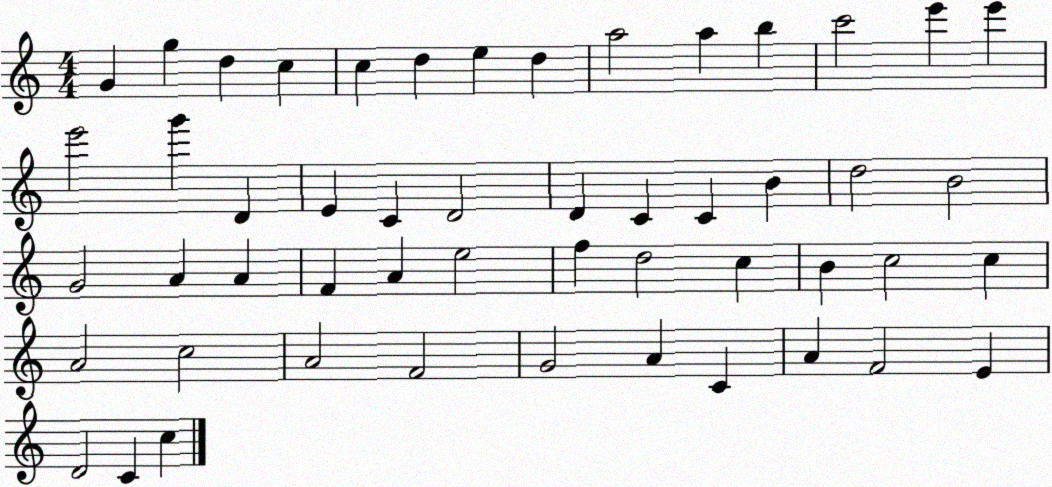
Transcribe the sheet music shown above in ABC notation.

X:1
T:
M:4/4
L:1/8
K:C
G2 g2 d2 c2 | c2 d2 e2 d2 | a4 a2 b2 | c'4 e'2 e'2 |
e'4 g'2 D2 | E2 C2 D4 | D2 C2 C2 B2 | d4 B4 |
G4 A2 A2 | F2 A2 e4 | f2 d4 c2 | B2 c4 c2 |
A4 c4 | A4 F4 | G4 A2 C2 | A2 F4 E2 |
D4 C2 c2 |]